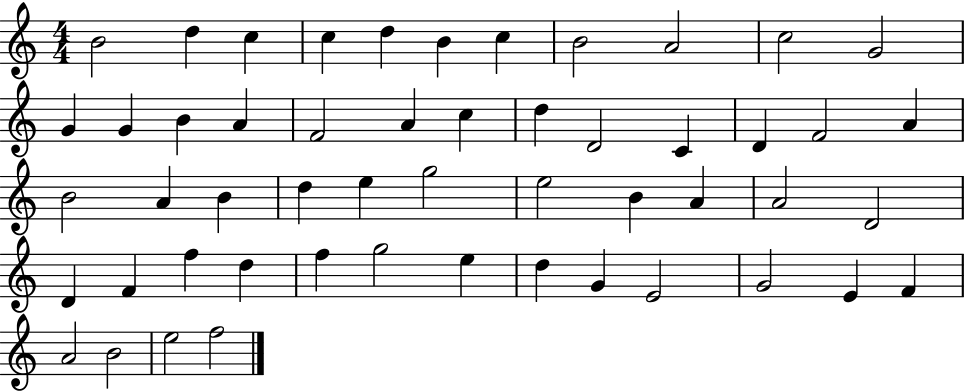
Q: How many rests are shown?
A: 0